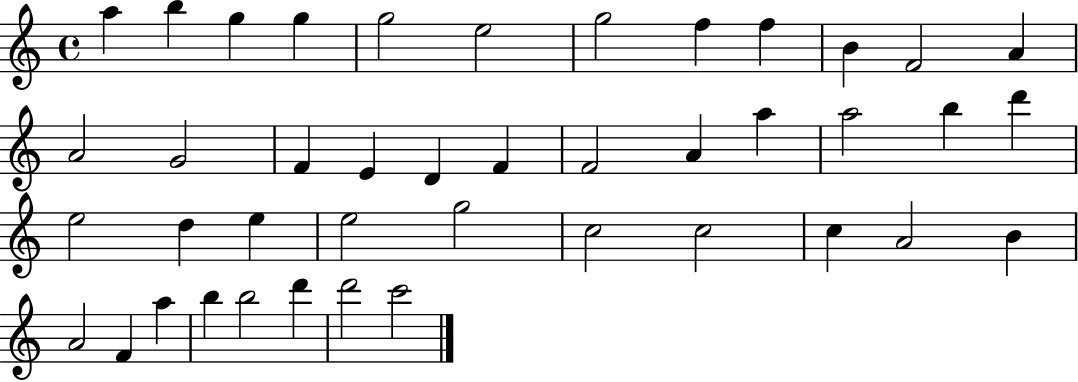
{
  \clef treble
  \time 4/4
  \defaultTimeSignature
  \key c \major
  a''4 b''4 g''4 g''4 | g''2 e''2 | g''2 f''4 f''4 | b'4 f'2 a'4 | \break a'2 g'2 | f'4 e'4 d'4 f'4 | f'2 a'4 a''4 | a''2 b''4 d'''4 | \break e''2 d''4 e''4 | e''2 g''2 | c''2 c''2 | c''4 a'2 b'4 | \break a'2 f'4 a''4 | b''4 b''2 d'''4 | d'''2 c'''2 | \bar "|."
}